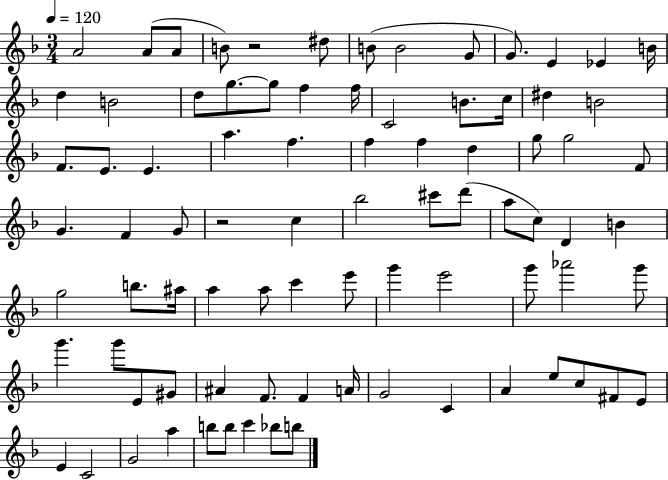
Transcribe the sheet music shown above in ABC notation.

X:1
T:
M:3/4
L:1/8
Q:1/4=120
K:F
A4 (A A | =B) z4 ^d | (=B =B4 G | G3/2) E2 _E2 =B/2 |
d2 =B4 | d g3/2- g f2 f/2 | C4 =B3/2 c/2 | ^d2 =B4 |
F3/2 E3/2 E3 | a3 f3 | f2 f2 d2 | g g4 F |
G3 F2 G | z4 c2 | b4 ^c' (d' | a c) D2 =B2 |
g4 =b3/2 ^a/2 | a2 a c'2 e' | g'2 e'4 | g' _a'4 g' |
g'3 g' E ^G | ^A2 F3/2 F2 =A/2 | G4 C2 | A2 e c ^F E |
E2 C4 | G4 a2 | =b =b c'2 _b =b |]